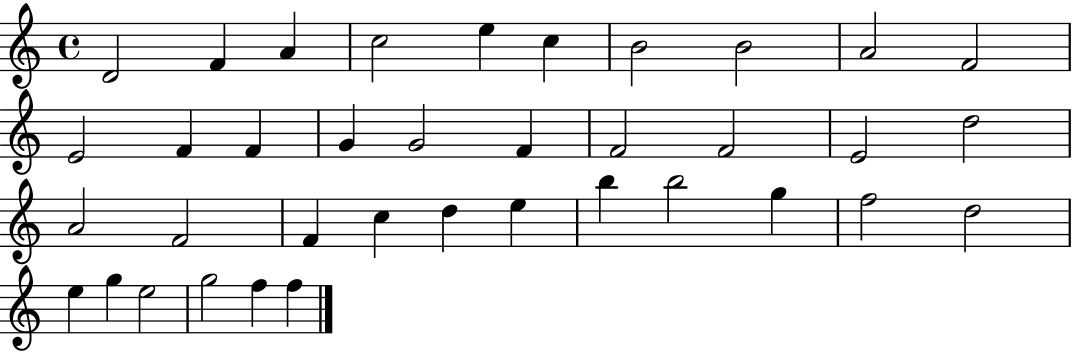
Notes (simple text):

D4/h F4/q A4/q C5/h E5/q C5/q B4/h B4/h A4/h F4/h E4/h F4/q F4/q G4/q G4/h F4/q F4/h F4/h E4/h D5/h A4/h F4/h F4/q C5/q D5/q E5/q B5/q B5/h G5/q F5/h D5/h E5/q G5/q E5/h G5/h F5/q F5/q